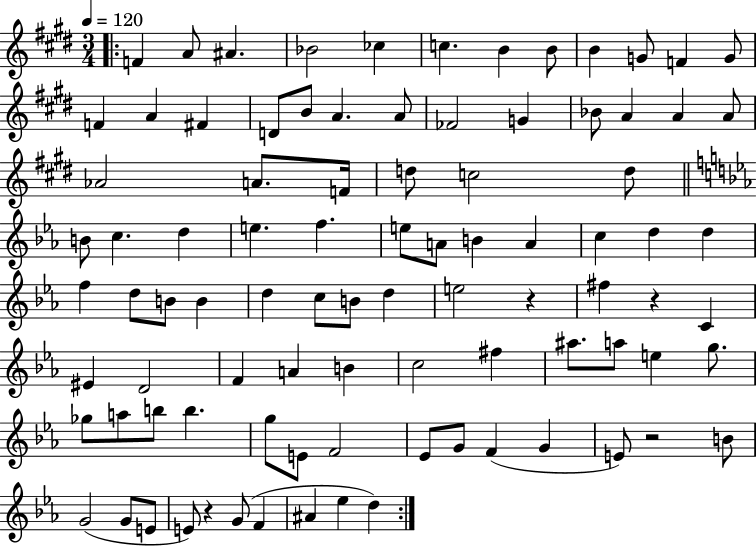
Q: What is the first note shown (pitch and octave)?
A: F4